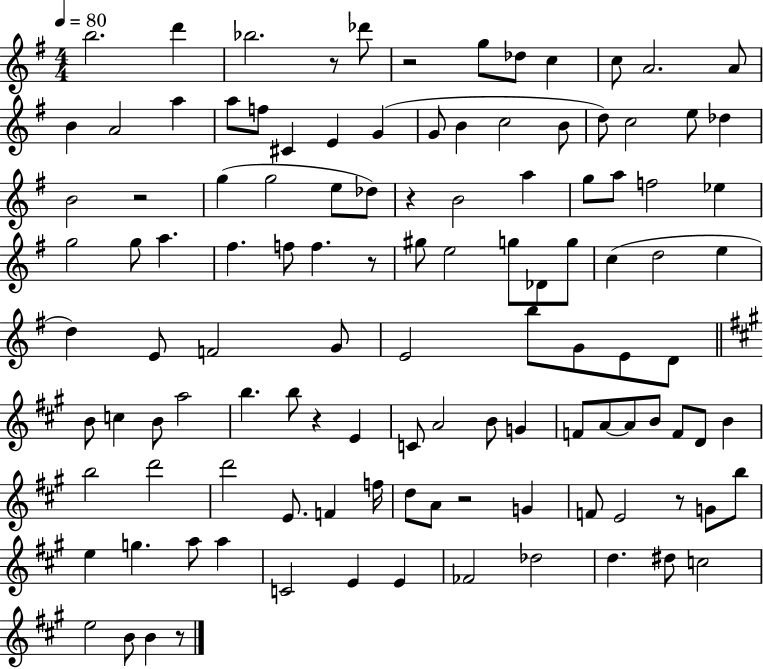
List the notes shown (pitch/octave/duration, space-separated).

B5/h. D6/q Bb5/h. R/e Db6/e R/h G5/e Db5/e C5/q C5/e A4/h. A4/e B4/q A4/h A5/q A5/e F5/e C#4/q E4/q G4/q G4/e B4/q C5/h B4/e D5/e C5/h E5/e Db5/q B4/h R/h G5/q G5/h E5/e Db5/e R/q B4/h A5/q G5/e A5/e F5/h Eb5/q G5/h G5/e A5/q. F#5/q. F5/e F5/q. R/e G#5/e E5/h G5/e Db4/e G5/e C5/q D5/h E5/q D5/q E4/e F4/h G4/e E4/h B5/e G4/e E4/e D4/e B4/e C5/q B4/e A5/h B5/q. B5/e R/q E4/q C4/e A4/h B4/e G4/q F4/e A4/e A4/e B4/e F4/e D4/e B4/q B5/h D6/h D6/h E4/e. F4/q F5/s D5/e A4/e R/h G4/q F4/e E4/h R/e G4/e B5/e E5/q G5/q. A5/e A5/q C4/h E4/q E4/q Fb4/h Db5/h D5/q. D#5/e C5/h E5/h B4/e B4/q R/e